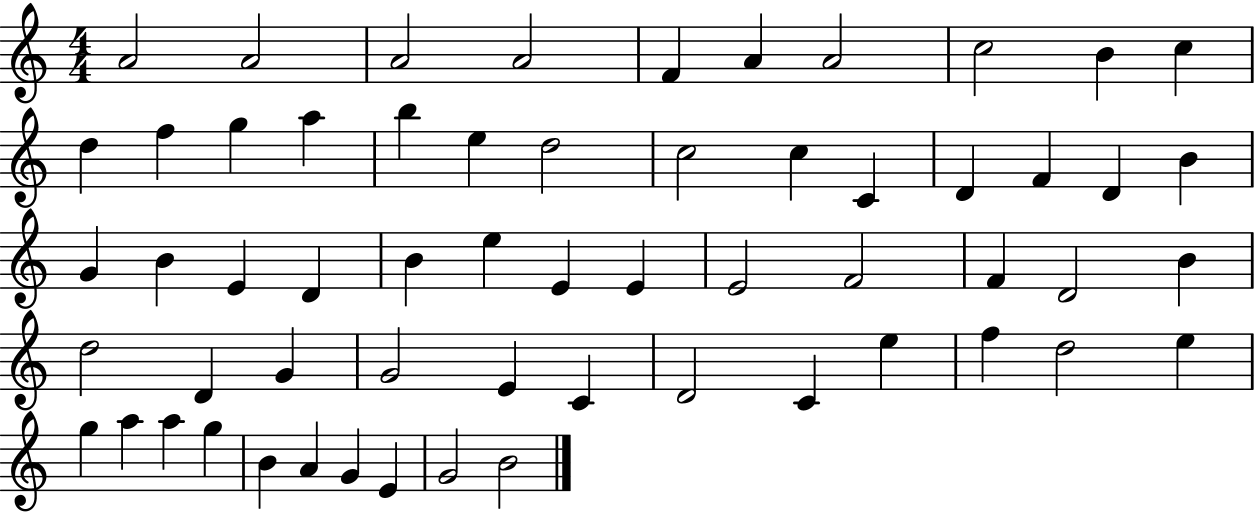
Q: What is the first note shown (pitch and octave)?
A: A4